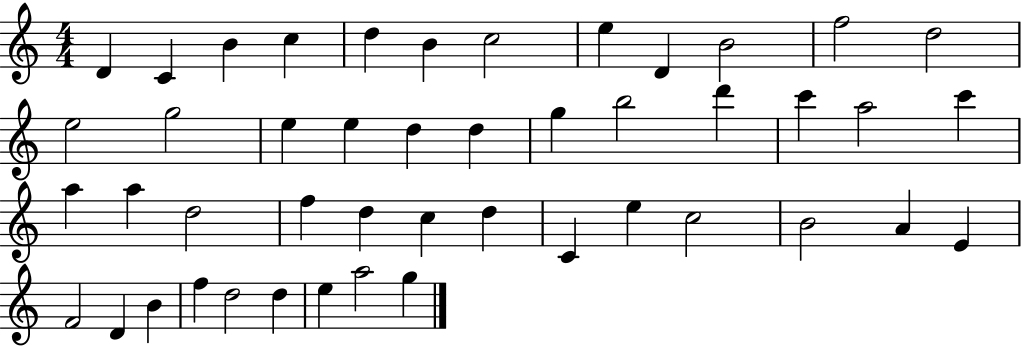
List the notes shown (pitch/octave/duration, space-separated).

D4/q C4/q B4/q C5/q D5/q B4/q C5/h E5/q D4/q B4/h F5/h D5/h E5/h G5/h E5/q E5/q D5/q D5/q G5/q B5/h D6/q C6/q A5/h C6/q A5/q A5/q D5/h F5/q D5/q C5/q D5/q C4/q E5/q C5/h B4/h A4/q E4/q F4/h D4/q B4/q F5/q D5/h D5/q E5/q A5/h G5/q